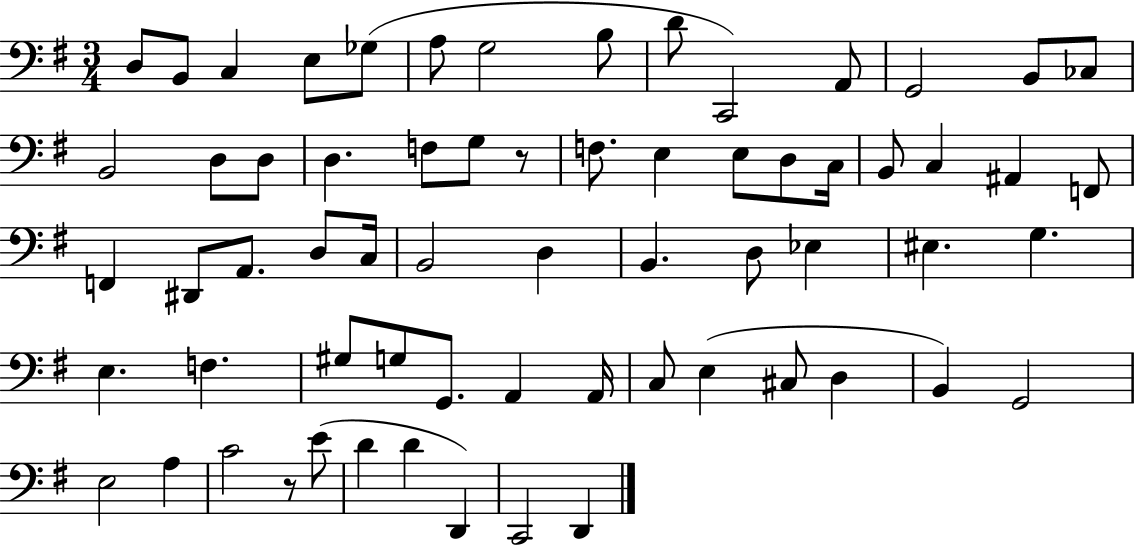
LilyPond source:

{
  \clef bass
  \numericTimeSignature
  \time 3/4
  \key g \major
  d8 b,8 c4 e8 ges8( | a8 g2 b8 | d'8 c,2) a,8 | g,2 b,8 ces8 | \break b,2 d8 d8 | d4. f8 g8 r8 | f8. e4 e8 d8 c16 | b,8 c4 ais,4 f,8 | \break f,4 dis,8 a,8. d8 c16 | b,2 d4 | b,4. d8 ees4 | eis4. g4. | \break e4. f4. | gis8 g8 g,8. a,4 a,16 | c8 e4( cis8 d4 | b,4) g,2 | \break e2 a4 | c'2 r8 e'8( | d'4 d'4 d,4) | c,2 d,4 | \break \bar "|."
}